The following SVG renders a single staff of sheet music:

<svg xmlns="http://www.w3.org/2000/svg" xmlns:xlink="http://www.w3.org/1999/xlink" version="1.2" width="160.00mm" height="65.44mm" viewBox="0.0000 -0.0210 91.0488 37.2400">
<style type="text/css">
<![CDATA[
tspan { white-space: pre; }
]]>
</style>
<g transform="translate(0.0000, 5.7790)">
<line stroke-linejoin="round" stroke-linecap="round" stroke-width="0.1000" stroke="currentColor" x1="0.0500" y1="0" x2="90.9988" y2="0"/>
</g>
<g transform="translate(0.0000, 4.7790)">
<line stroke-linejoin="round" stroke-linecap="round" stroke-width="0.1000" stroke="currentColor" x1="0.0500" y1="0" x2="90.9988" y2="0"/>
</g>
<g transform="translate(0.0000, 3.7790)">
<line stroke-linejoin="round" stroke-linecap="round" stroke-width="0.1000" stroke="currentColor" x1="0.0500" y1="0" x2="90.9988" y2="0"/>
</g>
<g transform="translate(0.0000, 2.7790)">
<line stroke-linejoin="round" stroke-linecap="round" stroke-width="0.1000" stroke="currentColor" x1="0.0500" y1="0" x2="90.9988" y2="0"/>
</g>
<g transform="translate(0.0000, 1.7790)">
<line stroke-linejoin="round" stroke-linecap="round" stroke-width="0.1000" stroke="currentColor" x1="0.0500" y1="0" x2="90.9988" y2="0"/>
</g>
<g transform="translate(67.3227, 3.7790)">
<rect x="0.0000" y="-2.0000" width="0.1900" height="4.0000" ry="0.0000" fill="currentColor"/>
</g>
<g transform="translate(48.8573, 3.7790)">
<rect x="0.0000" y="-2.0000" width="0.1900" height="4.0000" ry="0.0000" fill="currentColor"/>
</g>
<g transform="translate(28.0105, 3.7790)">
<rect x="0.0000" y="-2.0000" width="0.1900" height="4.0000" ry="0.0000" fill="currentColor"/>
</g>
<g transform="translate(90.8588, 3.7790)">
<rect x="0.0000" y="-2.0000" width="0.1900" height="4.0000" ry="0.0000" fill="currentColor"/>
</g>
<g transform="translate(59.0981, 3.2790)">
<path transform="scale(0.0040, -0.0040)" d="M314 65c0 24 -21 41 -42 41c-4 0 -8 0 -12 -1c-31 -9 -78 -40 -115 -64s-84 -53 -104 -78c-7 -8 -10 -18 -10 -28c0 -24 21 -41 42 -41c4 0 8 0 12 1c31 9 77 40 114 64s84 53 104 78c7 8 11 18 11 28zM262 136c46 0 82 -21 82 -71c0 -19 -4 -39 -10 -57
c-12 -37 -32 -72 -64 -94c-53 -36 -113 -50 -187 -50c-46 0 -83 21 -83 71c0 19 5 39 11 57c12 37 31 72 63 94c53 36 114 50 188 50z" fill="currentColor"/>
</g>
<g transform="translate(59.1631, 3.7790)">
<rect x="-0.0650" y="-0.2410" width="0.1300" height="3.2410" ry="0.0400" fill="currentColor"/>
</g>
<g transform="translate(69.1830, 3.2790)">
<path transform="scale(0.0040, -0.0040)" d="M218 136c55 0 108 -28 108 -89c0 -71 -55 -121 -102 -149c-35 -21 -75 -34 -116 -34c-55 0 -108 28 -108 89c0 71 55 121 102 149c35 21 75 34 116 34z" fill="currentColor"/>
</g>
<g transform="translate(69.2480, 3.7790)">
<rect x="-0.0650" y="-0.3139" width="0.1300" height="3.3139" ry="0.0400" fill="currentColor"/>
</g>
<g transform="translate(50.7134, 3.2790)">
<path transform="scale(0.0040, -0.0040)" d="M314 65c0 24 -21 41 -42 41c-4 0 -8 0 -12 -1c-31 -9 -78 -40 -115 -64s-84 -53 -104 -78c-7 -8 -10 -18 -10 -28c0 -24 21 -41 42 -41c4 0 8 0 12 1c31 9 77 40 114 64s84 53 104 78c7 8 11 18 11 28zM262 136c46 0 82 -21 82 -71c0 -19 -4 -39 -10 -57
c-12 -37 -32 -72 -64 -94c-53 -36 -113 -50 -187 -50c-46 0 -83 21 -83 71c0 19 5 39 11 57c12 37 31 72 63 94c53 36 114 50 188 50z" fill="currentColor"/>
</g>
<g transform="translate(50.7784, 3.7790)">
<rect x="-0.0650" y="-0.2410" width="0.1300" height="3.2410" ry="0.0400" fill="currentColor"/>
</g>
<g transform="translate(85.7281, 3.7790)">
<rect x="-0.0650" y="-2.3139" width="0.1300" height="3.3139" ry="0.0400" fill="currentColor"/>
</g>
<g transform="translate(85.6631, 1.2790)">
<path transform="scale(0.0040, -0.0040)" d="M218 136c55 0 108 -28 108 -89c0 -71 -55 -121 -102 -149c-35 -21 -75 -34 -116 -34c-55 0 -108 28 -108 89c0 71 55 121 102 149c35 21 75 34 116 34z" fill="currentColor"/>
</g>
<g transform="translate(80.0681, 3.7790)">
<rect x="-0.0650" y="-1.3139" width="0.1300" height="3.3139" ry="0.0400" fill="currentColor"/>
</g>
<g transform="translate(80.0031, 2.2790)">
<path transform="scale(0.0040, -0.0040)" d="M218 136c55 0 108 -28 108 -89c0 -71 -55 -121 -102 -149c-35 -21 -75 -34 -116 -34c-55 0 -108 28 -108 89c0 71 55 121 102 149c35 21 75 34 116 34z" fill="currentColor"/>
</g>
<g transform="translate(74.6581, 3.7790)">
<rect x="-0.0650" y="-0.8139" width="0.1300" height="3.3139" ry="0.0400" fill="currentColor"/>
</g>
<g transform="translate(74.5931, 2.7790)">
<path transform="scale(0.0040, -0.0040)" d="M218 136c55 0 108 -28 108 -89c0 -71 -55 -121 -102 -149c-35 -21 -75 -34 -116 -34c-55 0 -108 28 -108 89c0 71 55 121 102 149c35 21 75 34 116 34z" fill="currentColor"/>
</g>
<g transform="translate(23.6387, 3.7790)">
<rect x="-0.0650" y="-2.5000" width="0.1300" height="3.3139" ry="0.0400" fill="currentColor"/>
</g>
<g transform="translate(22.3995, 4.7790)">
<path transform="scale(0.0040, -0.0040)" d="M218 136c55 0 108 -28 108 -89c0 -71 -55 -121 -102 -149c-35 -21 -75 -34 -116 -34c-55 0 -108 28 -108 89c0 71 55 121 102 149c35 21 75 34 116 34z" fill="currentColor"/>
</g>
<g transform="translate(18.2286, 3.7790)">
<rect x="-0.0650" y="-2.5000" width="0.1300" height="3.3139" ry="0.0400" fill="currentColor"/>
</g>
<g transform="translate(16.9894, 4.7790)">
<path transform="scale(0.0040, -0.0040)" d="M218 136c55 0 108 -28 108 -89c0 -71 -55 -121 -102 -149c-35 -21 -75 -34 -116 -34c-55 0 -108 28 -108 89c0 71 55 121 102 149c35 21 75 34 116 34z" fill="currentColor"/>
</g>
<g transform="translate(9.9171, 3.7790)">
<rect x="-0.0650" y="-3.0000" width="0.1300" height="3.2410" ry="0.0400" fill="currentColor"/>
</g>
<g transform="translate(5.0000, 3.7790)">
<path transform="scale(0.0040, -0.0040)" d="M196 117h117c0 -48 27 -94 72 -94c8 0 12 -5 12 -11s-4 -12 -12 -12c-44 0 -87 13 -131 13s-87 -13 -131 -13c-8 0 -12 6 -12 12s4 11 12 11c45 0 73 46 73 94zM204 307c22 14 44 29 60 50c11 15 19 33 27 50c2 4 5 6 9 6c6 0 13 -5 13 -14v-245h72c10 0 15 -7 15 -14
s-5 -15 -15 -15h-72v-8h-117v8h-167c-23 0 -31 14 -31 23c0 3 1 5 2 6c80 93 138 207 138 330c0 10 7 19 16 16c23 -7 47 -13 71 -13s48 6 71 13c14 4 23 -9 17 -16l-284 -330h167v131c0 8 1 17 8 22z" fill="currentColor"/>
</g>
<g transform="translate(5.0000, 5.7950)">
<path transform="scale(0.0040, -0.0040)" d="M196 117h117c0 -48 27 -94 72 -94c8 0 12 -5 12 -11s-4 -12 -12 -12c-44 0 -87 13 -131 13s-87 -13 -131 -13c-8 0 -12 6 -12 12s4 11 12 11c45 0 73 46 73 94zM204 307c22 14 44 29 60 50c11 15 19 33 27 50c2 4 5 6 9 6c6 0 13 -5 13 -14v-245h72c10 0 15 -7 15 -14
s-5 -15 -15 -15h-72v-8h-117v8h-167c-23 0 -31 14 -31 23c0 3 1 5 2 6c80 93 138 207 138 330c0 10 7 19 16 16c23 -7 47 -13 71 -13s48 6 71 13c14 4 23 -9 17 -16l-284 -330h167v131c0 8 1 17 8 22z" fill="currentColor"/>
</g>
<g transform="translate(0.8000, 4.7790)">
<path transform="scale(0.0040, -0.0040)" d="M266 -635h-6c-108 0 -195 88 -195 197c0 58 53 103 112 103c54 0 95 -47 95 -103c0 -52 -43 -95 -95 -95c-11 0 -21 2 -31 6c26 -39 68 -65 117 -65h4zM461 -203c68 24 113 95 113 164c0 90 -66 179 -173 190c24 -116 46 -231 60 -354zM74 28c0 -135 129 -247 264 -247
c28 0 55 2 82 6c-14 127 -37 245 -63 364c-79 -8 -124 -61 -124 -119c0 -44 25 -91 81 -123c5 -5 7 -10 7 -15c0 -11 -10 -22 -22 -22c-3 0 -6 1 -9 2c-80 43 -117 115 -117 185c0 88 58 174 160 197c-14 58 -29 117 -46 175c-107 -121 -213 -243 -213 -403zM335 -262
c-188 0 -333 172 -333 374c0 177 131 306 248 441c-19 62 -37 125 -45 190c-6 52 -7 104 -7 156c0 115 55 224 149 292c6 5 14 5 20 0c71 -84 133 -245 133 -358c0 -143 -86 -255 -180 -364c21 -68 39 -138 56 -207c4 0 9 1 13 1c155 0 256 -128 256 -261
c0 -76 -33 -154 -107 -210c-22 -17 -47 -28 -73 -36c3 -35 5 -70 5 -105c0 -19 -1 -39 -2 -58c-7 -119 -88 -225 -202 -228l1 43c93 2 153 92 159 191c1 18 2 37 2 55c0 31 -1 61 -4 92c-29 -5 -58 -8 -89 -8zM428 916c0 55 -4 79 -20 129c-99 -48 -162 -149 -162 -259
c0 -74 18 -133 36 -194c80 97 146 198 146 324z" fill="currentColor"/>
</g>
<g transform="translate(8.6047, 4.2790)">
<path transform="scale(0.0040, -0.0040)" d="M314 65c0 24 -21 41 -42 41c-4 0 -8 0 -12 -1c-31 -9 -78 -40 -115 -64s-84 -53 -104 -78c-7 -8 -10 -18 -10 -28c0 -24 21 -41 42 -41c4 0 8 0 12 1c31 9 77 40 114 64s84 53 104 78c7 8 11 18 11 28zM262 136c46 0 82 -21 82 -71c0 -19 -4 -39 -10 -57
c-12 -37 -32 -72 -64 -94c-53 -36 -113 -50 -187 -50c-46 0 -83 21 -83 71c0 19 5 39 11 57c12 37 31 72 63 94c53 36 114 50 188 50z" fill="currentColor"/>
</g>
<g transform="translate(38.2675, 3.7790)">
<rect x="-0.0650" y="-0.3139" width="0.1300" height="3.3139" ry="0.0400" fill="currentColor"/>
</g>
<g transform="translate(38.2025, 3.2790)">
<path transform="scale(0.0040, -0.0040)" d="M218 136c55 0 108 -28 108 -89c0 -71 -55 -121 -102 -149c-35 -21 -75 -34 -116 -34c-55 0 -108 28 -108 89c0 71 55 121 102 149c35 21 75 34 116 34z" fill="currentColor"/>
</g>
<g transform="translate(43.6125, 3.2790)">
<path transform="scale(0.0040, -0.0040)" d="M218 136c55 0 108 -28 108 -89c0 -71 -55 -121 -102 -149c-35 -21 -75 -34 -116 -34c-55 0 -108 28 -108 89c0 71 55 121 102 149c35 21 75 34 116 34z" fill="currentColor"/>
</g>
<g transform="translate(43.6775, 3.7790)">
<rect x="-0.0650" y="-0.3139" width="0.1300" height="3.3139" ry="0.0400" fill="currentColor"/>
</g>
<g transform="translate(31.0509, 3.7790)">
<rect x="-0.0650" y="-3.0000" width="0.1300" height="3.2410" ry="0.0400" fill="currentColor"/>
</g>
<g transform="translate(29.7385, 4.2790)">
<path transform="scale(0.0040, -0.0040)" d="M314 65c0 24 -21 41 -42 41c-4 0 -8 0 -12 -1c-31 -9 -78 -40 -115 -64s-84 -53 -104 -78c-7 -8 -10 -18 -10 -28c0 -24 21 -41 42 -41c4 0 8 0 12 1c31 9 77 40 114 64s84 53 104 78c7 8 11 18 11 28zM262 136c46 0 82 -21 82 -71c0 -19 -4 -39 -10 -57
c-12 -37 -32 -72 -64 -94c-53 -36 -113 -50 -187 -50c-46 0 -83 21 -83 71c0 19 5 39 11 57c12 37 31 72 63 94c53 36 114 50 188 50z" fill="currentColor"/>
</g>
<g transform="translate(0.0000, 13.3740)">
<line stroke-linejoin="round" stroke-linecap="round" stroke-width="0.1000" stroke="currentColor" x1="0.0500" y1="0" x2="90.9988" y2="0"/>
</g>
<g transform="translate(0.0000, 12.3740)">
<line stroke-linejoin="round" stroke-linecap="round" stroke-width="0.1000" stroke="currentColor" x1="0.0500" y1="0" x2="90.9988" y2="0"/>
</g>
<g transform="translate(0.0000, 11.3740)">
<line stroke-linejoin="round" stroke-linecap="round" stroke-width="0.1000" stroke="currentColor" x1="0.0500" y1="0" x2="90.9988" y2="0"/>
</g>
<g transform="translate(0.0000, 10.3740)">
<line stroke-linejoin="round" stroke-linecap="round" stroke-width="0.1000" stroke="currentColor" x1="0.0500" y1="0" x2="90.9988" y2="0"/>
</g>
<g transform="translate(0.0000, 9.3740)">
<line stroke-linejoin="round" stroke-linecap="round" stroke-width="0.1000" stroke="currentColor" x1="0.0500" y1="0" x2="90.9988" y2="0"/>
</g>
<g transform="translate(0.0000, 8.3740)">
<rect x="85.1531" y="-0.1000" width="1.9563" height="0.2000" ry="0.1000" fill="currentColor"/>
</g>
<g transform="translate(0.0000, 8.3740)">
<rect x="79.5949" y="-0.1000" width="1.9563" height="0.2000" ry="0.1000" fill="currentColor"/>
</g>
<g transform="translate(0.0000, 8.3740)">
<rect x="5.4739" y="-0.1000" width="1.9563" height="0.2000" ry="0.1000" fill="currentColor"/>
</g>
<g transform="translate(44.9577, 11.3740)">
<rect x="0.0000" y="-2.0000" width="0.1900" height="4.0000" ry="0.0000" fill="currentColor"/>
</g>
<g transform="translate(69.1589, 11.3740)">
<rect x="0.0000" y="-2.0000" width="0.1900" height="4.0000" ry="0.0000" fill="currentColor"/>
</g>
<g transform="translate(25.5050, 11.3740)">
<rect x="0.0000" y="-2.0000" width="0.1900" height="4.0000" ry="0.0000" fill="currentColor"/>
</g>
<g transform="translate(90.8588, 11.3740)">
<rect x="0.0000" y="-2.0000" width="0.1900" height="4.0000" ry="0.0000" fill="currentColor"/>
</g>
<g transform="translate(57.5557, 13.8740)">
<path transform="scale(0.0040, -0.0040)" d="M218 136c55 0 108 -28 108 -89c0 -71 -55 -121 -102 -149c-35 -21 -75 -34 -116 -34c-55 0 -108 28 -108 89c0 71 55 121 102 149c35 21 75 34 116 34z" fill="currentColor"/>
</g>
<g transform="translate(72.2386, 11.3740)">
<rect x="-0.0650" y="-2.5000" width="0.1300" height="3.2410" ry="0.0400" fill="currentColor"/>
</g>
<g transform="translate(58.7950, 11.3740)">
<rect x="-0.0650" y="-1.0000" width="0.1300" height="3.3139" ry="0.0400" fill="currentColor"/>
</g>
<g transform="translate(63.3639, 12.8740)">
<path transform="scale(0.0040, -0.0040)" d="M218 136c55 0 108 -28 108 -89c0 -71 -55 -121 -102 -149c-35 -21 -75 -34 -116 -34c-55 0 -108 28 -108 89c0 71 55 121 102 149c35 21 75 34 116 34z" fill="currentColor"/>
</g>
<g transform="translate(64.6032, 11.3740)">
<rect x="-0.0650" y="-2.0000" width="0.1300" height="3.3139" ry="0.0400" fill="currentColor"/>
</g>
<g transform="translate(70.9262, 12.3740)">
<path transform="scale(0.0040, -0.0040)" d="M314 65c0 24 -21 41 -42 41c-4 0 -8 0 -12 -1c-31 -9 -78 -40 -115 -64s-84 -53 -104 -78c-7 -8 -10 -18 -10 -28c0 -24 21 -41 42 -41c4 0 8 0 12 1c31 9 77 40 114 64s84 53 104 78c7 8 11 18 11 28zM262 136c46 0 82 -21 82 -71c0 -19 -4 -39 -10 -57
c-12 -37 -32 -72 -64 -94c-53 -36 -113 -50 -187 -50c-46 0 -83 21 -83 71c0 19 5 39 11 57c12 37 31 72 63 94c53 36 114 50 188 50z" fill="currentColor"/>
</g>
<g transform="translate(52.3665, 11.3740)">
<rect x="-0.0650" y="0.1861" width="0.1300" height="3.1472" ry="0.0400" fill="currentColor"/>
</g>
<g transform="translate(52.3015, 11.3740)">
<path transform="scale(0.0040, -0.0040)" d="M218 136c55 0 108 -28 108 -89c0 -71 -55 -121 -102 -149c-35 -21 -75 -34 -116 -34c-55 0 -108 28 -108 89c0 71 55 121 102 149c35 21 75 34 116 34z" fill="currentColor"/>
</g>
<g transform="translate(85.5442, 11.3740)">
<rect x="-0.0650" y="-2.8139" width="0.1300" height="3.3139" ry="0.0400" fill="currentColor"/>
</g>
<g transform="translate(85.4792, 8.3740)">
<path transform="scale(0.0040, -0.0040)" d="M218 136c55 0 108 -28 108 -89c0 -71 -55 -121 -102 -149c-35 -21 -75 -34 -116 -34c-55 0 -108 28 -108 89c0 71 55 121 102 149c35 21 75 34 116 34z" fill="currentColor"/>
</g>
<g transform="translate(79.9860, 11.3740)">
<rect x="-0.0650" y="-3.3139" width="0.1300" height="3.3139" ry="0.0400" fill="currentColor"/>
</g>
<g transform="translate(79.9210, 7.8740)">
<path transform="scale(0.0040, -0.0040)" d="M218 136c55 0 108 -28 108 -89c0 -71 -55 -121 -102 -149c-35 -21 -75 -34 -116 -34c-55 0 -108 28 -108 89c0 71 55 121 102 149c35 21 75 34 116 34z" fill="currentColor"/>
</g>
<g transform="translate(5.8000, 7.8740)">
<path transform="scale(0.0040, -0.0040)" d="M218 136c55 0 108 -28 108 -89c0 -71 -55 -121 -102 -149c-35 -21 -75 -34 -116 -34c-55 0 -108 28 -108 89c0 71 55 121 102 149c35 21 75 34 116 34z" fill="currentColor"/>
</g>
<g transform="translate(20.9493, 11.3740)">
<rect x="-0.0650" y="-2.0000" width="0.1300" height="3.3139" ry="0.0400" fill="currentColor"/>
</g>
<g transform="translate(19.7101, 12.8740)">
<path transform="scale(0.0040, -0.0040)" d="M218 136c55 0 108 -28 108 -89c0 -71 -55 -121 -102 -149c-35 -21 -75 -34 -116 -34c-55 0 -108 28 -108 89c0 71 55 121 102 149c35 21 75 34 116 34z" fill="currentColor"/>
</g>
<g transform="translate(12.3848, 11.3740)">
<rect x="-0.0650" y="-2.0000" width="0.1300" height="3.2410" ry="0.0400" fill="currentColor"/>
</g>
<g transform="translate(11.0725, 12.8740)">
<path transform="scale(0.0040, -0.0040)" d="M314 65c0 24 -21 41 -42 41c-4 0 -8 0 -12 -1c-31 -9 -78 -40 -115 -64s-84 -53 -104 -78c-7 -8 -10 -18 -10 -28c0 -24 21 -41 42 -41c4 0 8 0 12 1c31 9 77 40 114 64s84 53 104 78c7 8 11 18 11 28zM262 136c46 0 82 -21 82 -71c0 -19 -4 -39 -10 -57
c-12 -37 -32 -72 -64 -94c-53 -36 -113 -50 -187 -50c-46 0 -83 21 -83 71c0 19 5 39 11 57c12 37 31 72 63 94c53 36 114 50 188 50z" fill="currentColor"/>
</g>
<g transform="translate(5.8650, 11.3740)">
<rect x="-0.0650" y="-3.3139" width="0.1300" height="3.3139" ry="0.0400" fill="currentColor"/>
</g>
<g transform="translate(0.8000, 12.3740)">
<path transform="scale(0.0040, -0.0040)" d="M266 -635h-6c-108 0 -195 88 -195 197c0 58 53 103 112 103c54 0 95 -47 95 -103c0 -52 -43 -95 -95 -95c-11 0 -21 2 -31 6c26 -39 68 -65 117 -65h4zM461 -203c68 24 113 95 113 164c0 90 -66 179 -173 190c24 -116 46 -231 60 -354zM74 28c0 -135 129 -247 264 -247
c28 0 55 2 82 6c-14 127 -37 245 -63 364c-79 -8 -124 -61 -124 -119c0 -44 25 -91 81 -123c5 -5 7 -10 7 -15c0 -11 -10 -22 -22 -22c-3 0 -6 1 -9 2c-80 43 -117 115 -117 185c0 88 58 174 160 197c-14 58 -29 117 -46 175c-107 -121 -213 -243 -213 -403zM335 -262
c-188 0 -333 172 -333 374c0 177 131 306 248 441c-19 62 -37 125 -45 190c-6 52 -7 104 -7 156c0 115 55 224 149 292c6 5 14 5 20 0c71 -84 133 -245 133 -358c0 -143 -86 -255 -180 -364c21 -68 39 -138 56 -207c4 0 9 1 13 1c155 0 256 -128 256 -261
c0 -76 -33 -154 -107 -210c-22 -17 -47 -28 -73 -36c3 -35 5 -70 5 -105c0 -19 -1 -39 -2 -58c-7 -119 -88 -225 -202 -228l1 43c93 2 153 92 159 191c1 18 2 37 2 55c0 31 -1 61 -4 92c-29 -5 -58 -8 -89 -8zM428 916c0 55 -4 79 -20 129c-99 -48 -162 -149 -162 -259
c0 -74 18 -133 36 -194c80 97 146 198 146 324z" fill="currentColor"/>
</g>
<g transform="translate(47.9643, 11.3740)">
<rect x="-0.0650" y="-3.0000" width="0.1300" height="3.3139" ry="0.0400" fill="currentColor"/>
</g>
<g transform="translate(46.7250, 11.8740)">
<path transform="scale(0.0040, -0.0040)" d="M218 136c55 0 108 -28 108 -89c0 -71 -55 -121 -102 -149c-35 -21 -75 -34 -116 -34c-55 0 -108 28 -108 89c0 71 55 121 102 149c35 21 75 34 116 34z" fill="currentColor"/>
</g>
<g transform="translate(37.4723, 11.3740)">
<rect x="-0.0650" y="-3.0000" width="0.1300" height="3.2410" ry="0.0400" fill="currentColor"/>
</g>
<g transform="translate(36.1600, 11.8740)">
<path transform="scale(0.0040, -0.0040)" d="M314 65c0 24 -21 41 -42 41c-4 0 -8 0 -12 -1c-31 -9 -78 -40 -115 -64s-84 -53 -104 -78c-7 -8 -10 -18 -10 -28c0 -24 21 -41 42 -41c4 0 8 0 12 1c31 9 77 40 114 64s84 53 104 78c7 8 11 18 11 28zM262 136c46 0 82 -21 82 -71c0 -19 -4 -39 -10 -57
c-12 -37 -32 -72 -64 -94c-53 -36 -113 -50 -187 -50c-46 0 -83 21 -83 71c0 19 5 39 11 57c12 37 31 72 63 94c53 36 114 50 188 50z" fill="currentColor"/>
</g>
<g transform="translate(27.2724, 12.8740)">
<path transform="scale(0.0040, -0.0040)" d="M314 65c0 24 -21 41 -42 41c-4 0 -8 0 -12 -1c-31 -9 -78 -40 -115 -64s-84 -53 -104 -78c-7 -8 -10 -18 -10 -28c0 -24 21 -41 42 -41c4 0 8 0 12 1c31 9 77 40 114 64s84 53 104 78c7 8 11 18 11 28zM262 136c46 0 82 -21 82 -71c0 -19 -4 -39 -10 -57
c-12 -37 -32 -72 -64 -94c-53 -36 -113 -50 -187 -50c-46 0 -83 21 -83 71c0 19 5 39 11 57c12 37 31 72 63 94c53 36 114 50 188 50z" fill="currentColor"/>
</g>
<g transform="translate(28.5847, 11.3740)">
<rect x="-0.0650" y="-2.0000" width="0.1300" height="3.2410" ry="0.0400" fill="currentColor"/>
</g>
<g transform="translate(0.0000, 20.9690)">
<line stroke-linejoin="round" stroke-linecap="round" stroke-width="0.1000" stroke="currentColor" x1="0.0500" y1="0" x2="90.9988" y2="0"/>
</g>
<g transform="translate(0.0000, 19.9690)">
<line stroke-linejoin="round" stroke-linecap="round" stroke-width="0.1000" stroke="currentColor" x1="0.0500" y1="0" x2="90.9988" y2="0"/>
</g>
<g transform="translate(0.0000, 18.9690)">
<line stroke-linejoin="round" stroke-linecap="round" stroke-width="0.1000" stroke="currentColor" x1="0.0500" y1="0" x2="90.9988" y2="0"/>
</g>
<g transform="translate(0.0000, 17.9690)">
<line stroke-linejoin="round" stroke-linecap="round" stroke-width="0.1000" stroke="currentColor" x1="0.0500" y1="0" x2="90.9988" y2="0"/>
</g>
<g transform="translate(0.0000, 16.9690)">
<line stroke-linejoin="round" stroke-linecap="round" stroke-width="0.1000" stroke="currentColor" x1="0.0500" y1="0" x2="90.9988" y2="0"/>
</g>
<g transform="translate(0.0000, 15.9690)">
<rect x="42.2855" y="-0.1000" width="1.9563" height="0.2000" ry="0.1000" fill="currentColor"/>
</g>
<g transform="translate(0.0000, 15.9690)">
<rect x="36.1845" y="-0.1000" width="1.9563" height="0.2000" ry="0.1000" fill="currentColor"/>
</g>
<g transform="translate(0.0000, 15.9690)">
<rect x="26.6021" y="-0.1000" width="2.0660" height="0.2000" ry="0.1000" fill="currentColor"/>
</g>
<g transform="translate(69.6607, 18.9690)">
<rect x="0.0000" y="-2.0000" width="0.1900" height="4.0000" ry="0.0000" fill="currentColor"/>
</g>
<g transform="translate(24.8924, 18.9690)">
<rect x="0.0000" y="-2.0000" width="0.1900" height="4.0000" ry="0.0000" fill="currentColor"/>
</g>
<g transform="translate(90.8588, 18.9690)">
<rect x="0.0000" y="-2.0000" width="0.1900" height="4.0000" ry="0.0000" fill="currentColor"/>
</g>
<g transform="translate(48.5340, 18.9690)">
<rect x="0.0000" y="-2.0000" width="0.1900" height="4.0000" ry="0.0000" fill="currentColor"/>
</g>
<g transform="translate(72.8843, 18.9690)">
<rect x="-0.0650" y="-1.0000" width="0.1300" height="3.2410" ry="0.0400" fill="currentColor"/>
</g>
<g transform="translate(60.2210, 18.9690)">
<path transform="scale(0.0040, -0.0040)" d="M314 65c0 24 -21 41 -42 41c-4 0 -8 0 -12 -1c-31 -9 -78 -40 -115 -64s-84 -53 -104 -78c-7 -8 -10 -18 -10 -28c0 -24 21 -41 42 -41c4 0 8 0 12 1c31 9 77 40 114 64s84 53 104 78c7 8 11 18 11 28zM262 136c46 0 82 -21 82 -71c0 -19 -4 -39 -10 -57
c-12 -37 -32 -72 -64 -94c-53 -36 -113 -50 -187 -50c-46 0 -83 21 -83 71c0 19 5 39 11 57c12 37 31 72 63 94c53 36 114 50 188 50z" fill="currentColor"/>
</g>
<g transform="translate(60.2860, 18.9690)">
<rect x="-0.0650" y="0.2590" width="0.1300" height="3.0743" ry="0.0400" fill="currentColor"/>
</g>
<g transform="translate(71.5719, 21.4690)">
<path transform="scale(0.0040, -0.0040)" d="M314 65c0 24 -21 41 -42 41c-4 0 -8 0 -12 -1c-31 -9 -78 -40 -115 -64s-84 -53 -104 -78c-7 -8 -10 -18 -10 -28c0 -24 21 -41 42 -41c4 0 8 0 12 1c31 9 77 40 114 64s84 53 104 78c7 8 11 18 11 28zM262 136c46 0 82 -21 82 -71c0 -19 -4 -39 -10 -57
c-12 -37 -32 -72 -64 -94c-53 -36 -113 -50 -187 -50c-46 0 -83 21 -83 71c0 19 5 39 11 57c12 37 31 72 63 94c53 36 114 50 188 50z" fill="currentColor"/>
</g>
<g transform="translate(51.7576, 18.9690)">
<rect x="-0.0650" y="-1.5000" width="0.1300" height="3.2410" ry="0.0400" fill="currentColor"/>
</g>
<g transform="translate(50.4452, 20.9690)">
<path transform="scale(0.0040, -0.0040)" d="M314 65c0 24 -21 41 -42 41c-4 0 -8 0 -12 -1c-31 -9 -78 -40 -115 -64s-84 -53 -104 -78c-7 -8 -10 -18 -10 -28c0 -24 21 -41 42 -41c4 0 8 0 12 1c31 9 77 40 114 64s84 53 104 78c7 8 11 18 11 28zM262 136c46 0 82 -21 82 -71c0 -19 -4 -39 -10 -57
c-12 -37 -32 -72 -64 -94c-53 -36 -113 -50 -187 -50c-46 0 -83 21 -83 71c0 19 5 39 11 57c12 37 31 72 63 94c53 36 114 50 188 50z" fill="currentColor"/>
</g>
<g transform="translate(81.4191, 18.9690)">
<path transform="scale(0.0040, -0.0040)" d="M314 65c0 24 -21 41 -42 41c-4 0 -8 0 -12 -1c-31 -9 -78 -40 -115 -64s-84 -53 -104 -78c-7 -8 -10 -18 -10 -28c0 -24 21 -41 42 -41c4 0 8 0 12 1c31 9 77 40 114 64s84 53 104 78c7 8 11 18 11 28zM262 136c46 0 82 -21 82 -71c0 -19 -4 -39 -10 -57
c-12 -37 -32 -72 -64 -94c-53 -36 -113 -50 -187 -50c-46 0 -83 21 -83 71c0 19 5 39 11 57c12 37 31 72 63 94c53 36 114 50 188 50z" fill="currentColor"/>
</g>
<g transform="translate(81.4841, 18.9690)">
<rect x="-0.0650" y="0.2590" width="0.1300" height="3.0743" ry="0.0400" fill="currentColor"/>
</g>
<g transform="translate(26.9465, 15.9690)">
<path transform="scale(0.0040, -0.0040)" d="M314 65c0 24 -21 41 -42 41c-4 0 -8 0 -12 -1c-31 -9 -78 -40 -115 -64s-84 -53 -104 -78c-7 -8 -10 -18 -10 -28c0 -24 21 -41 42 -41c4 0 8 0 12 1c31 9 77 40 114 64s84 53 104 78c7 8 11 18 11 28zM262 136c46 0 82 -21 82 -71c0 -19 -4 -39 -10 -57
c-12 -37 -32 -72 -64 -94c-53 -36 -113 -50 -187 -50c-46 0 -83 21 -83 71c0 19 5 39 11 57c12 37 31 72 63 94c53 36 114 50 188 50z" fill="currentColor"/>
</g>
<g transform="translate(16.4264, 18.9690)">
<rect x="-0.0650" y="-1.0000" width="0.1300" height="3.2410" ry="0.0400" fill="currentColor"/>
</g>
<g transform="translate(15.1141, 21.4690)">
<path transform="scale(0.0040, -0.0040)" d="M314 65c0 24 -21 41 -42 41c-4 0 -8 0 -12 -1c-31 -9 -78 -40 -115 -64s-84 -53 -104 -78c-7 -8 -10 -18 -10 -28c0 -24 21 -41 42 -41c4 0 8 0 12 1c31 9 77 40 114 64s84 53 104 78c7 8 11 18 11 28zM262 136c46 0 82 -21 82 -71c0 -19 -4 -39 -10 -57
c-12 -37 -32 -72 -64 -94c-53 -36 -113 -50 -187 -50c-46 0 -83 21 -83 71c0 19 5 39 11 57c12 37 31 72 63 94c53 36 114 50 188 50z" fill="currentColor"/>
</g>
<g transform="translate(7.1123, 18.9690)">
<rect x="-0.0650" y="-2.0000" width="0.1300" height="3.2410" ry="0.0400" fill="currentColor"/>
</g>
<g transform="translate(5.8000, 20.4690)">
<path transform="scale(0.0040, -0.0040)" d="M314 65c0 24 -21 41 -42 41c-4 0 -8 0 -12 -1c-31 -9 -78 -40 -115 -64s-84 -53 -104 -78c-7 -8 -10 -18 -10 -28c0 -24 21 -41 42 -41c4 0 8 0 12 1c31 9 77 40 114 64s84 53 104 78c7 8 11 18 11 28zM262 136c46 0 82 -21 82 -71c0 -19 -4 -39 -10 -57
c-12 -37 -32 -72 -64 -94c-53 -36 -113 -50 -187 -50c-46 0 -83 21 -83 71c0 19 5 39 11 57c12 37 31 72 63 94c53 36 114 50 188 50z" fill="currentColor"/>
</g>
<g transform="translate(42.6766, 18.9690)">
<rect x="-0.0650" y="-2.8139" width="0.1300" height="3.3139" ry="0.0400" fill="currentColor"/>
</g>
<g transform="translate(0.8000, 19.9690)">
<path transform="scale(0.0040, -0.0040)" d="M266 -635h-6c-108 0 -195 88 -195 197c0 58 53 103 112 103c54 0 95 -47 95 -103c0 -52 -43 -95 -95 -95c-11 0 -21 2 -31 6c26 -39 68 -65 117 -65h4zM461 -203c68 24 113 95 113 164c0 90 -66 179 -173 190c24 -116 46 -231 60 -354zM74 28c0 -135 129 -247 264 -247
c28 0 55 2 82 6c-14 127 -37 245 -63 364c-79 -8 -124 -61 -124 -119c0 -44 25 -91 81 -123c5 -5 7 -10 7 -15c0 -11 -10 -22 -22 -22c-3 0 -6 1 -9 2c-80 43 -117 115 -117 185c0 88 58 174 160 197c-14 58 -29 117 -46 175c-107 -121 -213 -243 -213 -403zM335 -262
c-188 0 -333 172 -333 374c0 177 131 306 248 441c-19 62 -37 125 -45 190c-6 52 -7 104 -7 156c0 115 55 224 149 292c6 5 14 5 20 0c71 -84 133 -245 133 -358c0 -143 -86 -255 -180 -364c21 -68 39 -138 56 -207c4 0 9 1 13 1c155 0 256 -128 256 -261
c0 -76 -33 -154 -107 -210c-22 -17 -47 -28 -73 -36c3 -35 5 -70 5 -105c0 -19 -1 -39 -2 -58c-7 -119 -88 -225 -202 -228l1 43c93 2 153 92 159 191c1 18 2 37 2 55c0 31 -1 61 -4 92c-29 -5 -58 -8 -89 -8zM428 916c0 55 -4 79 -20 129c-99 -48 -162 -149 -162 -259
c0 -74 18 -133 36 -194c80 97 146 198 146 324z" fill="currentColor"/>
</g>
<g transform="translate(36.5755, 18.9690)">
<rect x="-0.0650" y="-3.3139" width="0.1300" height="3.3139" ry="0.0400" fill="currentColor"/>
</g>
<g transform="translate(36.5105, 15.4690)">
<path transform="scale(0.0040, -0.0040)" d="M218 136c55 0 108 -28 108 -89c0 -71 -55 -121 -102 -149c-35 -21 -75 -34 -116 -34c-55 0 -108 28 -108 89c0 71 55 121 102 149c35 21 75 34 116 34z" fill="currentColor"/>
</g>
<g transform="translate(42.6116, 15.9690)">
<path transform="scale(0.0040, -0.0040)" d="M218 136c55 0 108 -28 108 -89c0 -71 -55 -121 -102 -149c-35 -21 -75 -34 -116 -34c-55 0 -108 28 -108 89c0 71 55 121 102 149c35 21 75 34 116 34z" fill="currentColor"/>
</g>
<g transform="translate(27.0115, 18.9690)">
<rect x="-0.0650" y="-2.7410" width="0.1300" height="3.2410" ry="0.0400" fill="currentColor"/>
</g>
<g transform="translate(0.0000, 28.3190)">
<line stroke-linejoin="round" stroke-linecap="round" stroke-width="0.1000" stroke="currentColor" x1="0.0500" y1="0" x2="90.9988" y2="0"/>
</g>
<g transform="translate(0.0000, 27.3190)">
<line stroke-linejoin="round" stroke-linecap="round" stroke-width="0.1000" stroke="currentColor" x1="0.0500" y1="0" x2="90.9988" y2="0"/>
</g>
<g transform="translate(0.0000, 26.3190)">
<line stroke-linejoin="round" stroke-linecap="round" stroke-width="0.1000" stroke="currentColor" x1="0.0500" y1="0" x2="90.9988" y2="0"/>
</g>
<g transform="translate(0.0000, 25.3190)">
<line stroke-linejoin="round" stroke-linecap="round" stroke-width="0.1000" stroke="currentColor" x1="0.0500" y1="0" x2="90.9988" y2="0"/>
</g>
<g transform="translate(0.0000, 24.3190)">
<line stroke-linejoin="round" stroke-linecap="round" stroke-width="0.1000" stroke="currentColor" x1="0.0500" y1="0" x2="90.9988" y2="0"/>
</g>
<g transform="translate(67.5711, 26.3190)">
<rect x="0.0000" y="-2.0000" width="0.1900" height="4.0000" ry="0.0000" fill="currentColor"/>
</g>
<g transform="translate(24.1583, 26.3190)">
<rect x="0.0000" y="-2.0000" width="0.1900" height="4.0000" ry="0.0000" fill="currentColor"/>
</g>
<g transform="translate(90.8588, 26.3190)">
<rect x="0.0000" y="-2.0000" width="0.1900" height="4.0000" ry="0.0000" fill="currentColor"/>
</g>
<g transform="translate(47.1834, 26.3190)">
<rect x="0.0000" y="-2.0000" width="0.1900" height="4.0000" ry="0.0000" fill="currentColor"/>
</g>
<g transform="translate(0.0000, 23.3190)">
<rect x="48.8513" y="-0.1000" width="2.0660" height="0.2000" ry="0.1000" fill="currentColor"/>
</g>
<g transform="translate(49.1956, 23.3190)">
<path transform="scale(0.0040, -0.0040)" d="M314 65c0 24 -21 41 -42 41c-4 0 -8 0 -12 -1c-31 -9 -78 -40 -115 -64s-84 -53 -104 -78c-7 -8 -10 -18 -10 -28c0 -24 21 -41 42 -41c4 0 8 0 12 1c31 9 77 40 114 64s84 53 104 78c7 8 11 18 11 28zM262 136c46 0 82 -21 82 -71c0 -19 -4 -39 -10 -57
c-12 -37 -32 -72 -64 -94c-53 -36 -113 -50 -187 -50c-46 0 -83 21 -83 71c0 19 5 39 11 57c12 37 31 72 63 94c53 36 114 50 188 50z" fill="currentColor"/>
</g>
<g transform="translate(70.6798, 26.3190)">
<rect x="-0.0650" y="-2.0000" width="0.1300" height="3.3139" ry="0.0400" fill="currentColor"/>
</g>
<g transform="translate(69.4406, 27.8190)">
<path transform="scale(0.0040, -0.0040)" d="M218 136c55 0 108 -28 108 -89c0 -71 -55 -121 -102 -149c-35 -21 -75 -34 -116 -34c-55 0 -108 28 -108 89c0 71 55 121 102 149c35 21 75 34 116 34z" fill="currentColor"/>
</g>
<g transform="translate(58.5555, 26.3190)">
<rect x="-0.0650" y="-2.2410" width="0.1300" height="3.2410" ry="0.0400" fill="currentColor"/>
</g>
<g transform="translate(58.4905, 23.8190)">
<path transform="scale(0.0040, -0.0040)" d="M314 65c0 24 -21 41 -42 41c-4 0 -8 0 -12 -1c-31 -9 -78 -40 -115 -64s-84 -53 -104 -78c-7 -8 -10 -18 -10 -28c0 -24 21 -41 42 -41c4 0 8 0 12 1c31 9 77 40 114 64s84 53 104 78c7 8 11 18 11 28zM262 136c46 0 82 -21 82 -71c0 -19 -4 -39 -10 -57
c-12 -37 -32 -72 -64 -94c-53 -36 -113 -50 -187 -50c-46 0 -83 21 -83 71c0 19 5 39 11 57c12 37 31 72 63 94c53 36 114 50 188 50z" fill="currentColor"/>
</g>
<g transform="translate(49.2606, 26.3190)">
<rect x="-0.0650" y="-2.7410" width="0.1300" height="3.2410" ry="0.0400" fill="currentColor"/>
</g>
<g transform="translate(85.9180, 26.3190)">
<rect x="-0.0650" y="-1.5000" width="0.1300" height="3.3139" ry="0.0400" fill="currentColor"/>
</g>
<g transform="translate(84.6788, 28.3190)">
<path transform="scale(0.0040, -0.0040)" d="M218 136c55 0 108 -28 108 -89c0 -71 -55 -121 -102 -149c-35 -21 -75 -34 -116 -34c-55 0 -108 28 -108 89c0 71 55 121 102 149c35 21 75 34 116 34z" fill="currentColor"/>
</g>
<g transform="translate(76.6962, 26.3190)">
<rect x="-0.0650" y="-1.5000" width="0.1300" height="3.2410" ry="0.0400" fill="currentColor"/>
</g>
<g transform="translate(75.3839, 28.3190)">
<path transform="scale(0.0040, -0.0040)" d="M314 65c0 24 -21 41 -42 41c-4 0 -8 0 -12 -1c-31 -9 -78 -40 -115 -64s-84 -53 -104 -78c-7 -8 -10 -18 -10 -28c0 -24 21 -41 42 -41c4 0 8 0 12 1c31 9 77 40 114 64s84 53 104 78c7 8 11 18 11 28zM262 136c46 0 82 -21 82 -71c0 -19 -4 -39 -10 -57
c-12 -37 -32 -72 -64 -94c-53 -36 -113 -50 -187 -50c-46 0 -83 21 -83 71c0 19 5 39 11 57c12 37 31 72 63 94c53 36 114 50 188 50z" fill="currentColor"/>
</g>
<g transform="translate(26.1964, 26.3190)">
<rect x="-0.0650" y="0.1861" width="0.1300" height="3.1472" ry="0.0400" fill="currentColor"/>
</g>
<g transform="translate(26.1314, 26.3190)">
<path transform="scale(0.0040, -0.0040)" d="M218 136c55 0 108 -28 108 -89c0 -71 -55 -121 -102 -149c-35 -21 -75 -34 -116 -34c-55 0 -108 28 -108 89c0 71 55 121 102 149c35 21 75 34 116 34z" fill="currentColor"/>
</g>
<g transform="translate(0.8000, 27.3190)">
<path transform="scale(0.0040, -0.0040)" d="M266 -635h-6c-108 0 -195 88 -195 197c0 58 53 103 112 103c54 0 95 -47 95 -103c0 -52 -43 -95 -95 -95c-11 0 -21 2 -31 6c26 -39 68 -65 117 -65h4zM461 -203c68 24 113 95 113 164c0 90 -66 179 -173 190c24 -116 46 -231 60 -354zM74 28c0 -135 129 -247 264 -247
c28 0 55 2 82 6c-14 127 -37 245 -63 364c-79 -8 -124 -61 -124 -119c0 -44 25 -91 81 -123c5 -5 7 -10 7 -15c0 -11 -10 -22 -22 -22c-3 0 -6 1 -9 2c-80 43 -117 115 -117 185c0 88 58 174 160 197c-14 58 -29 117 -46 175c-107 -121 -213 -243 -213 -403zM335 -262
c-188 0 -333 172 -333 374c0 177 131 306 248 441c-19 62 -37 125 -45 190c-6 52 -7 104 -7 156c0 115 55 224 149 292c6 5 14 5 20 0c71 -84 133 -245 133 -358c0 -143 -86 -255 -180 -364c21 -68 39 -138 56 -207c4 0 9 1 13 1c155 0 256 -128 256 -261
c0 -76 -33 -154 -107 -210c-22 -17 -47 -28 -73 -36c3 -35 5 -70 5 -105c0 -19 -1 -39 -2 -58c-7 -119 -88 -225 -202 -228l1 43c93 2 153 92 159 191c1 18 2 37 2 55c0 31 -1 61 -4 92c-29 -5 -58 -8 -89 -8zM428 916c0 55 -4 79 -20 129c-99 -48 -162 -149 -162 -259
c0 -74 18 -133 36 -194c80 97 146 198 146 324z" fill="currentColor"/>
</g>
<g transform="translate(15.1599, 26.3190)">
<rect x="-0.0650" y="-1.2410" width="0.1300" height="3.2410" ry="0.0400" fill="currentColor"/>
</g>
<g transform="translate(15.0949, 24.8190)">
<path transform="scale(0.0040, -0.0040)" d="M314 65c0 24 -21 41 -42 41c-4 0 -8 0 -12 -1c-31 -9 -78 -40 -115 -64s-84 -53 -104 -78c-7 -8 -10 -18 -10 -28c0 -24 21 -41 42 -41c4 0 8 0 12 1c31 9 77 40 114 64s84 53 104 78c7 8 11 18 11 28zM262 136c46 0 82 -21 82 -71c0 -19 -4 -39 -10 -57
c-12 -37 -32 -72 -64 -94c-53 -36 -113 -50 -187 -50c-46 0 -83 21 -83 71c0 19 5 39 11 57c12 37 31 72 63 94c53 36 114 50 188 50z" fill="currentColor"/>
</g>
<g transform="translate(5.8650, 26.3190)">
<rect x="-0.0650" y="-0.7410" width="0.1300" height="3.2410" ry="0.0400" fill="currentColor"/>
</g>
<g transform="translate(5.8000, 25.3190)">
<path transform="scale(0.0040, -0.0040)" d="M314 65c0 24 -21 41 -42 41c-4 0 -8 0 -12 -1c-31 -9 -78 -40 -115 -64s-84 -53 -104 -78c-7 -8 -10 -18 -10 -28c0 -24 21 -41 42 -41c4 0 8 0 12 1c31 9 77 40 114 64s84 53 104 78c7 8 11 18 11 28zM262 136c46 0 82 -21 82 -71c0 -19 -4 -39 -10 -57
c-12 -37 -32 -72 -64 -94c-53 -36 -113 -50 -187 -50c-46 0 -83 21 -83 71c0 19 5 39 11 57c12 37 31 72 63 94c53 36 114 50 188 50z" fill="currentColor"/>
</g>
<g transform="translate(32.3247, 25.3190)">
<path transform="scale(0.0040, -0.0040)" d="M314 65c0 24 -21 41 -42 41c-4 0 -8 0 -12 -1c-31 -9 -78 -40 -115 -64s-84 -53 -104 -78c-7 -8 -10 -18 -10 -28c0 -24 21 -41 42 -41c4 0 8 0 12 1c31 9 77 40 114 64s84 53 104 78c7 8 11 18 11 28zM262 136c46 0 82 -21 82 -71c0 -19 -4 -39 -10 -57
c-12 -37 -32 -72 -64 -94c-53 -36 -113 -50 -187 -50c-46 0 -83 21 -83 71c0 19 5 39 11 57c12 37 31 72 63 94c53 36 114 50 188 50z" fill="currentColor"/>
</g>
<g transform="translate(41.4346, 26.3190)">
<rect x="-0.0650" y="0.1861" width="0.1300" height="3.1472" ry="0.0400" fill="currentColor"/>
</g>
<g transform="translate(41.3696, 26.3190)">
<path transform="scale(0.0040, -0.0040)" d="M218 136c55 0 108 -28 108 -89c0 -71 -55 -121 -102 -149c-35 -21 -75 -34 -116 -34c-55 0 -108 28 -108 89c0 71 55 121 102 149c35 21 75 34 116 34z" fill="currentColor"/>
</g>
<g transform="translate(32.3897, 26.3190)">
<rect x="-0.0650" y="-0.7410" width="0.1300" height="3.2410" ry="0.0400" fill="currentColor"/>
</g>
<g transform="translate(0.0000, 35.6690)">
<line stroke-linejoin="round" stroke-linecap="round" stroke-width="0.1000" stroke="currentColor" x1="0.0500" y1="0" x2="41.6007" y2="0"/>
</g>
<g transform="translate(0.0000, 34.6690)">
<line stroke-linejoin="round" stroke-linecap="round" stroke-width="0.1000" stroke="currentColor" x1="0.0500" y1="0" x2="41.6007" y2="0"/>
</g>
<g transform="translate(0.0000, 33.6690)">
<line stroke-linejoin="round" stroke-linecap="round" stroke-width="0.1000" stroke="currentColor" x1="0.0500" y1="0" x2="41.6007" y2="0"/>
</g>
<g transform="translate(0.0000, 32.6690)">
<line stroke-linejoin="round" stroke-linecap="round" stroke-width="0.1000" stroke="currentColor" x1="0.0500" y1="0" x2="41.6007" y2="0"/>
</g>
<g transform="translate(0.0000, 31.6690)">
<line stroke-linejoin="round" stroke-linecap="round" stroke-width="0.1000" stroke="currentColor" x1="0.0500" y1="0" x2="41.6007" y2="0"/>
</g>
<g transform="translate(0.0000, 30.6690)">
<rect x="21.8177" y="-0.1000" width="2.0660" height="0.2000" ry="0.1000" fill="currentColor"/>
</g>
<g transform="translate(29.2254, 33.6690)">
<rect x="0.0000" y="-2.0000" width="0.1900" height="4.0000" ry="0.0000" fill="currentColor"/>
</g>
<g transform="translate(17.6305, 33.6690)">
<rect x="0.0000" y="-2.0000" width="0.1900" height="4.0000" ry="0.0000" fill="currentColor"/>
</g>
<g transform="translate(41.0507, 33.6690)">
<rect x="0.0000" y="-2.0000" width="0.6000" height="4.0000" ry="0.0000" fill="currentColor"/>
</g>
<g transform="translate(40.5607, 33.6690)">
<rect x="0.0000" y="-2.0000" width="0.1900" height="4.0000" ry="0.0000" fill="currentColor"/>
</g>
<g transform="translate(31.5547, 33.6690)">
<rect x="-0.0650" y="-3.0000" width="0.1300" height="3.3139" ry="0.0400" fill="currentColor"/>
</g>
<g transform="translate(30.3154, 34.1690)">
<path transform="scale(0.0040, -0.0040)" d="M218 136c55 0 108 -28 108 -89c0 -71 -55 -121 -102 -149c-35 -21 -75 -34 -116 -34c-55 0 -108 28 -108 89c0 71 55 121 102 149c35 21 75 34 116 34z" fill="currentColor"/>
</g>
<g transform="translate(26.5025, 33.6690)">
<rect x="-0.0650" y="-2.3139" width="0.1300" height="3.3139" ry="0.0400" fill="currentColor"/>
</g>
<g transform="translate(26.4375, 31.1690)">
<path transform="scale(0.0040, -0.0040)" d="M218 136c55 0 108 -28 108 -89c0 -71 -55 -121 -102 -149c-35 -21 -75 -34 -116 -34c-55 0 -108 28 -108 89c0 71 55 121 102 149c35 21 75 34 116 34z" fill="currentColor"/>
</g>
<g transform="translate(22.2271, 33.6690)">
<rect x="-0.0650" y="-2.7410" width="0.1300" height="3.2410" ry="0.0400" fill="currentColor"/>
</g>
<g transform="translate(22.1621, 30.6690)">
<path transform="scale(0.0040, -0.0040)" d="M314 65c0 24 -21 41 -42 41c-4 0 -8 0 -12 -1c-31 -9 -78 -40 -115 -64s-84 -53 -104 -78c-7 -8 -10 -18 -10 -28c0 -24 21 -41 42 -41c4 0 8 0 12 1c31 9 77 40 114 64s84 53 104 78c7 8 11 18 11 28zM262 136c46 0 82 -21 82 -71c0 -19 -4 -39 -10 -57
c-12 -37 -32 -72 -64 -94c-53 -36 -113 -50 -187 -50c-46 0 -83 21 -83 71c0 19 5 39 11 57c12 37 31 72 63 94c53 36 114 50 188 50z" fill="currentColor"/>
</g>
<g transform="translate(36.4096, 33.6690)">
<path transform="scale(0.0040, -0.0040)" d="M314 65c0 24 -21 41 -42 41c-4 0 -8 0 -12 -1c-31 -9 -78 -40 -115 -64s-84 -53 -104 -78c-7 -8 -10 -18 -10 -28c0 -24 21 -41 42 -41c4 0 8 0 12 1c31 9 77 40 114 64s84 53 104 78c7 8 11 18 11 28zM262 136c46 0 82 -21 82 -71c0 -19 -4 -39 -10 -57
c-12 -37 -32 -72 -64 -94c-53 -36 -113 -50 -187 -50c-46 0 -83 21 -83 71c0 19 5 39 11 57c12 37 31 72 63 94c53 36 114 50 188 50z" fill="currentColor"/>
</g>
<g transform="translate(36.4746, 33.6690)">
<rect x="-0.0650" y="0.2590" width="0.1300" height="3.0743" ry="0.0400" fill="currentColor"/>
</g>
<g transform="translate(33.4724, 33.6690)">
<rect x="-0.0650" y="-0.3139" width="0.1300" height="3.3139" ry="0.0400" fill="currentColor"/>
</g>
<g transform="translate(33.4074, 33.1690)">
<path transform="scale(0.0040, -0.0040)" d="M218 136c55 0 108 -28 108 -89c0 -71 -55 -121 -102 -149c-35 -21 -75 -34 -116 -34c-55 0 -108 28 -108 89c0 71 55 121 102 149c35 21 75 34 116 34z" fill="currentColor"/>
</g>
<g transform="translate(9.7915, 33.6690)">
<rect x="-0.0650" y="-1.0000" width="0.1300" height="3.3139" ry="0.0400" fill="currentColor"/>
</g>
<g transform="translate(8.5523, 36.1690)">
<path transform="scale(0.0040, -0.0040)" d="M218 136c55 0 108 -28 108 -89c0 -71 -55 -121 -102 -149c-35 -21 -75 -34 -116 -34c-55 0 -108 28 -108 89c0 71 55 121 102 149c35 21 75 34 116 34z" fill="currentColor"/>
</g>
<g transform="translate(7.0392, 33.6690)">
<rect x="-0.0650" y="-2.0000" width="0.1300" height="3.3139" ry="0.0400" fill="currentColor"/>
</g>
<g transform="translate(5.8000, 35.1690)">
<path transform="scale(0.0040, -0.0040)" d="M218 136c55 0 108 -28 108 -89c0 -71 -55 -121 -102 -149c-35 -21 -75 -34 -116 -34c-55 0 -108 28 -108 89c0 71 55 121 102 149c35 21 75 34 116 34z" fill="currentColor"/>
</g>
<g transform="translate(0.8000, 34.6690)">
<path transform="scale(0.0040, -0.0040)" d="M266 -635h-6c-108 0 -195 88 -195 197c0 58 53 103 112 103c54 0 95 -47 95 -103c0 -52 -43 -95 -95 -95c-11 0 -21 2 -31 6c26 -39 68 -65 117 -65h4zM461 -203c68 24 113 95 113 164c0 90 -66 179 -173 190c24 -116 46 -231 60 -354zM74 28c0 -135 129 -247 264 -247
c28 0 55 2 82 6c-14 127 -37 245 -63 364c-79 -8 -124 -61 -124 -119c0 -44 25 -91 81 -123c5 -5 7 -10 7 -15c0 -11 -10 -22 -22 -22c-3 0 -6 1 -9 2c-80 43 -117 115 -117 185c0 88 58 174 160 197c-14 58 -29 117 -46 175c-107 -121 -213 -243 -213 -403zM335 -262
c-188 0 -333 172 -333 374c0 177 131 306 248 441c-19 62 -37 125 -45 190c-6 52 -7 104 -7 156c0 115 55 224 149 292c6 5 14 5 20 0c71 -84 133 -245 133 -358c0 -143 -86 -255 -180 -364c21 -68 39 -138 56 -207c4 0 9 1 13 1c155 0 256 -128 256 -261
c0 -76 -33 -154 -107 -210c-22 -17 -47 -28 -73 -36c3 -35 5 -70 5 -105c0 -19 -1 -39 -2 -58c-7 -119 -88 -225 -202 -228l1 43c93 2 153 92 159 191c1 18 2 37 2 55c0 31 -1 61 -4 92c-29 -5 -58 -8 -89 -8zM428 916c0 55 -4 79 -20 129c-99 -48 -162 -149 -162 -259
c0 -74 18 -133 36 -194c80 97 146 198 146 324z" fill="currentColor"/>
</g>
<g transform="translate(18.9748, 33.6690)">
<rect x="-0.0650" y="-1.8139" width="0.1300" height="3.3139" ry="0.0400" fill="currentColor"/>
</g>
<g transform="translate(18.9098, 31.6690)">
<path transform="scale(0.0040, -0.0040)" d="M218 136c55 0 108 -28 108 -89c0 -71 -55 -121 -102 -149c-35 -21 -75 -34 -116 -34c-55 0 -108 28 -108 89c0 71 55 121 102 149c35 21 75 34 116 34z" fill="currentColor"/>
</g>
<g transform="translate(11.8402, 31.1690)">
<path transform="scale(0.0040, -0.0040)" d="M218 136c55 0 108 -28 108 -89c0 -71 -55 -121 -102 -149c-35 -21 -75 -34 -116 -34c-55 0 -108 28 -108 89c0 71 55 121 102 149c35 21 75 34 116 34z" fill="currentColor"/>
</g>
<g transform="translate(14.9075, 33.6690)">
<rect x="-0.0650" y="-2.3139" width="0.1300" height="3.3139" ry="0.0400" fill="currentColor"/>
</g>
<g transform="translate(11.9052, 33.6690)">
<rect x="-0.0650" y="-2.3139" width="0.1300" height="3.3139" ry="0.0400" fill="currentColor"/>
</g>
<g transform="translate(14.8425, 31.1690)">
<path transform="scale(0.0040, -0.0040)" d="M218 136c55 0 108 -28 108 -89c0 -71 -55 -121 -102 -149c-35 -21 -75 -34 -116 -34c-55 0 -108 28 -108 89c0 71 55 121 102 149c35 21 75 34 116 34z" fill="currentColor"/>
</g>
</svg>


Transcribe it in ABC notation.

X:1
T:
M:4/4
L:1/8
K:C
A4 G2 G2 | A4 c2 c2 | c4 c4 | c2 d2 e2 g2 |
b2 F4 F2 | F4 A4 | A2 B2 D2 F2 | G4 b2 a2 |
F4 D4 | a4 b2 a2 | E4 B4 | D4 B4 |
d4 e4 | B2 d4 B2 | a4 g4 | F2 E4 E2 |
F2 D2 g2 g2 | f2 a4 g2 | A2 c2 B4 |]